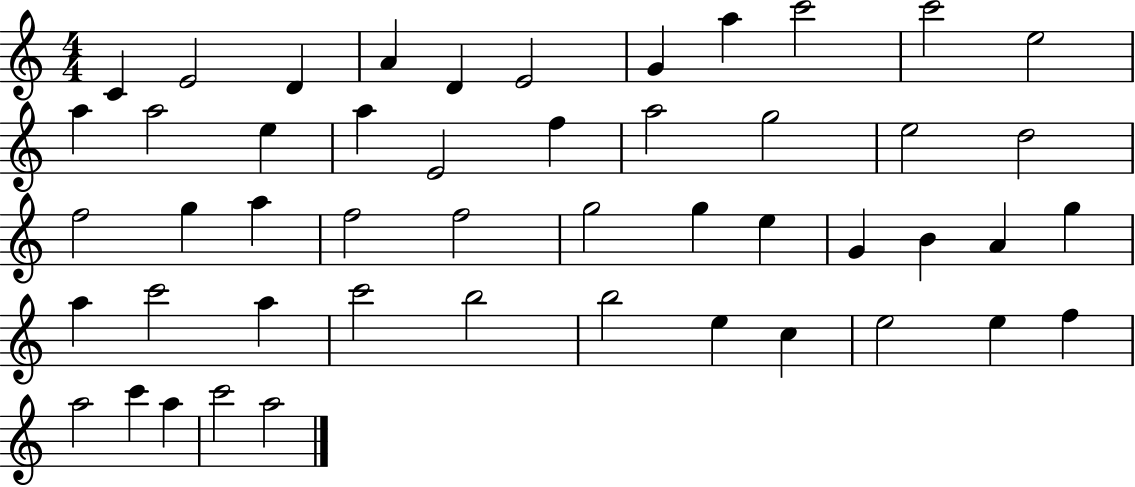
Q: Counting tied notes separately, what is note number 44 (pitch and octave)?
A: F5